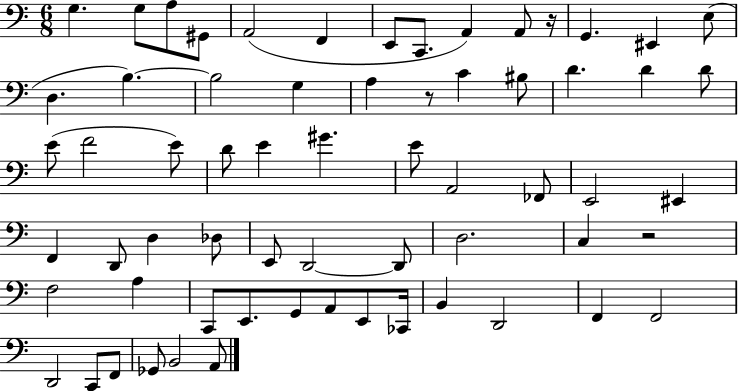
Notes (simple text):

G3/q. G3/e A3/e G#2/e A2/h F2/q E2/e C2/e. A2/q A2/e R/s G2/q. E#2/q E3/e D3/q. B3/q. B3/h G3/q A3/q R/e C4/q B#3/e D4/q. D4/q D4/e E4/e F4/h E4/e D4/e E4/q G#4/q. E4/e A2/h Fb2/e E2/h E#2/q F2/q D2/e D3/q Db3/e E2/e D2/h D2/e D3/h. C3/q R/h F3/h A3/q C2/e E2/e. G2/e A2/e E2/e Cb2/s B2/q D2/h F2/q F2/h D2/h C2/e F2/e Gb2/e B2/h A2/e